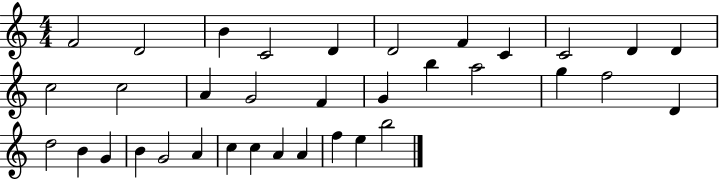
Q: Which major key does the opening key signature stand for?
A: C major